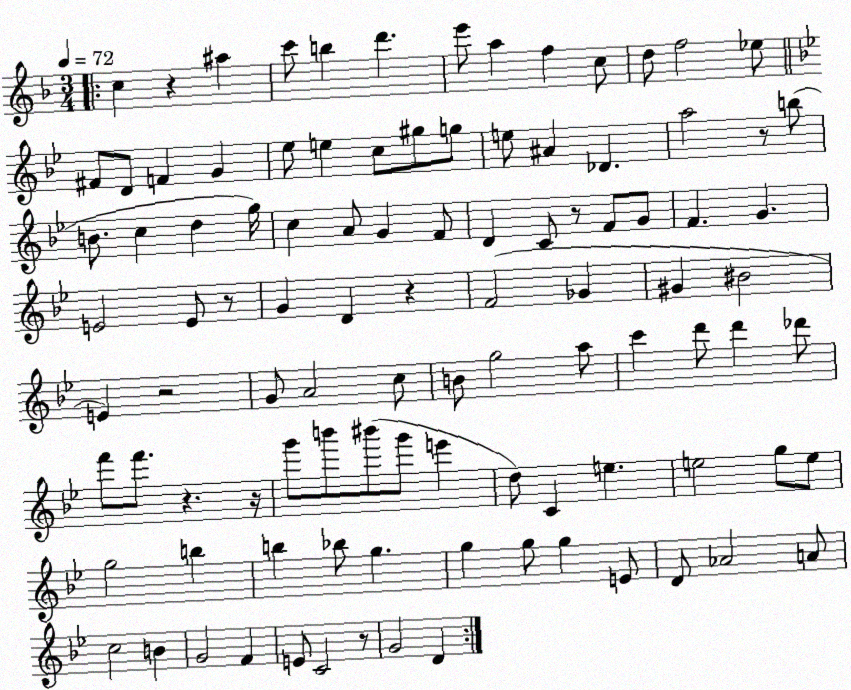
X:1
T:
M:3/4
L:1/8
Q:1/4=72
K:F
|: c2 z2 ^a2 | c' =b2 d'3 | e' a2 f2 c | d f4 _e ||
K:Bb
^F D =F2 G2 | e =e2 c ^g =g | =e ^A2 _D3 | a4 z (=b |
=B3/2 c2 d2 g/2) | c2 A G2 F | D2 C z F G | F3 G3 |
=E4 =E z | G2 D2 z2 | (F4 _G2 | ^G2 ^B4 |
=E2) z4 | G A4 c | =B g4 a | c'2 d' d'2 _d' |
f' f'3/2 z3 z/2 | g' =b' (^b' g' =e'2 | d) C2 =e3 | =e4 g =e |
g4 =b2 | =b2 _b g3 | g2 g g2 =E | D _A4 =A |
c4 =B2 | G4 F2 | =E C4 z | G4 D2 :|